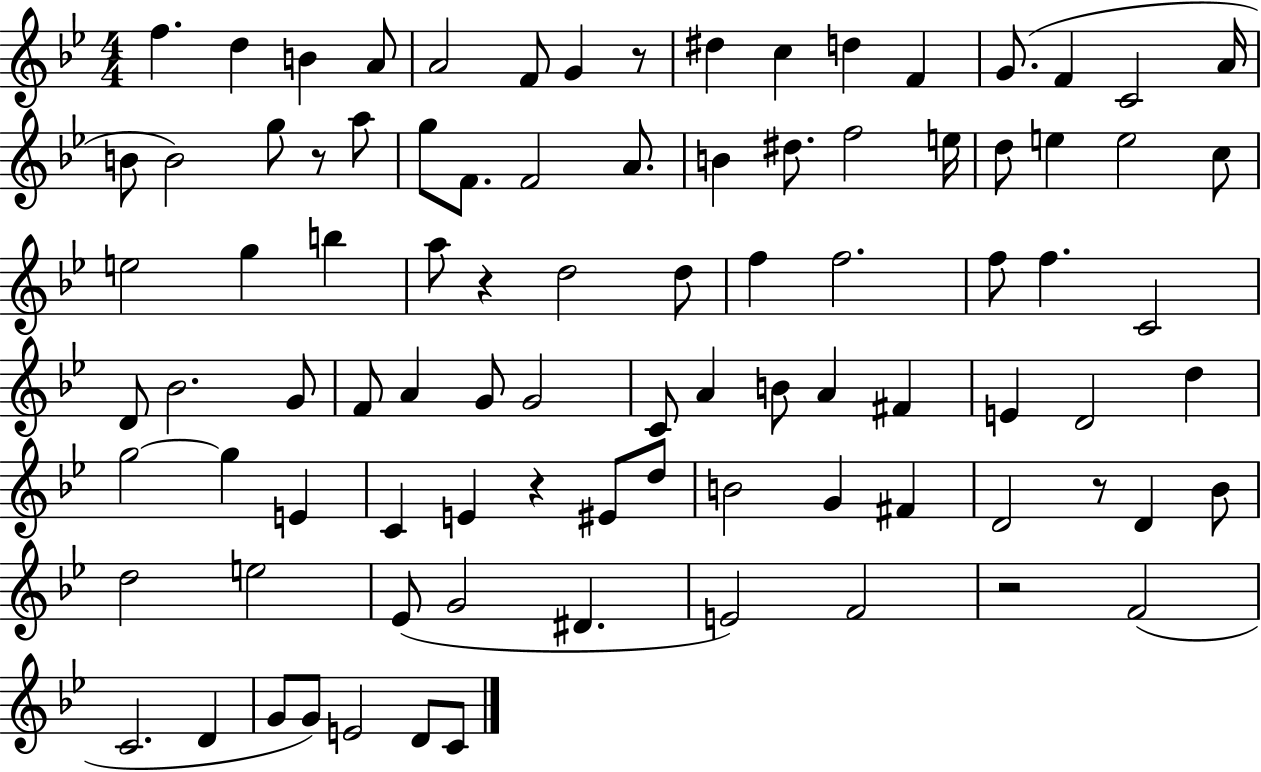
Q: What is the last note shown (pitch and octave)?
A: C4